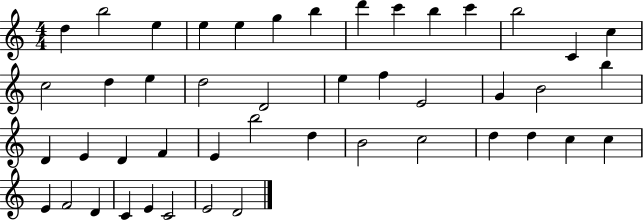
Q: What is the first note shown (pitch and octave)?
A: D5